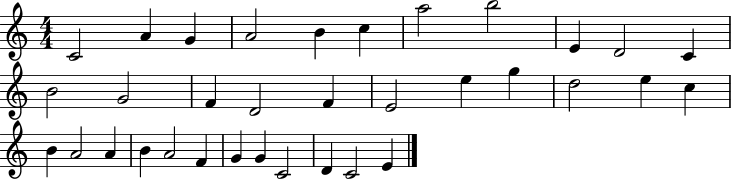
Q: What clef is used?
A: treble